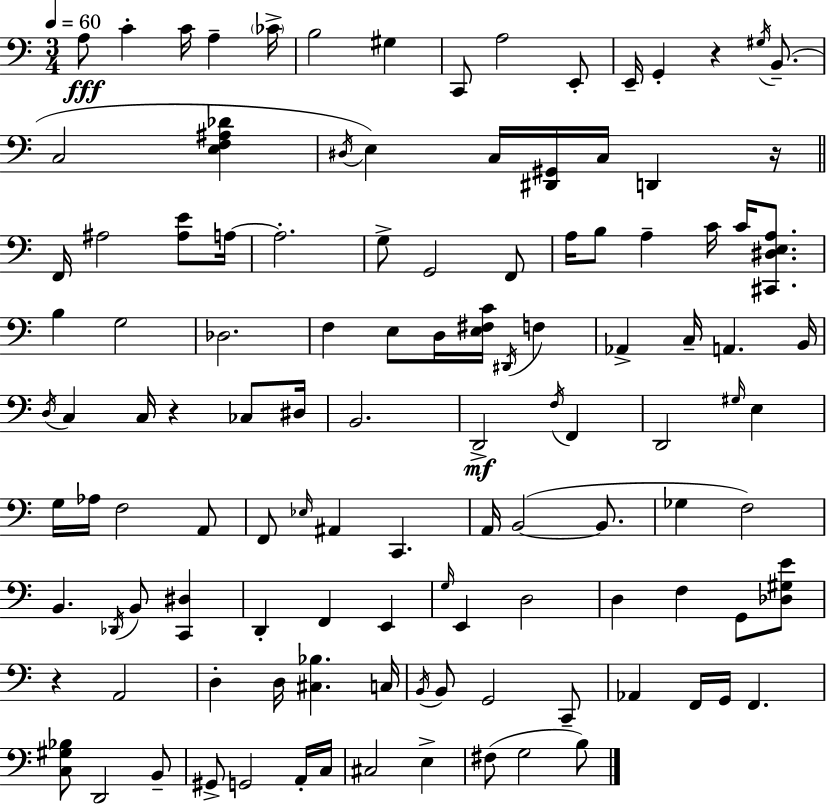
X:1
T:
M:3/4
L:1/8
Q:1/4=60
K:Am clef=bass
!fff!A, .C2 C/2 !tenuto!A,2 !accent!_C/2 | B,4 ^G,2 | C,, A,4 .E,, | !tenuto!E,,/2 .G,,2 z2 {/^G,/2} (!tenuto!B,,3/2 |
C,4 [E,F,^A,_D]2 | {/^D,/2} E,2) C,/2 [^D,,^G,,]/2 C,/2 =D,,2 z/2 ||
K:C clef=bass
F,,/2 ^A,4 [^A,E] =A,/2- | .A,6 | !accent!G, G,,4 F,, | A,/2 B, !tenuto!A,2 C/2 C/2 [^C,,^D,E,A,]3/2 |
B,2 G,4 | _D,6 | F,2 E, D,/2 [E,^F,C]/2 {/^D,,/2} =F,2 | !accent!_A,,2 !tenuto!C,/2 =A,,3 B,,/2 |
{/D,/2} C,2 C,/2 z2 _C, ^D,/2 | B,,6 | !mf!!accent!D,,4 {/F,/2} F,,2 | D,,4 {^G,/2} E,2 |
G,/2 _A,/2 F,4 =A,, | F,, {_E,/2} ^A,,2 C,,3 | A,,/2 (B,,4- B,,3/2 | _G,2 F,4) |
B,,3 {/_D,,/2} B,, [C,,^D,]2 | .D,,2 F,,2 E,,2 | {G,/2} E,,2 D,4 | D,2 F,2 G,, [_D,^G,E] |
z2 A,,4 | .D,2 D,/2 [^C,_B,]3 =C,/2 | {/B,,/2} B,, G,,4 !tenuto!C,, | _A,,2 F,,/2 G,,/2 F,,3 |
[C,^G,_B,] D,,4 !tenuto!=B,, | !accent!^G,, =G,,4 .A,,/2 C,/2 | ^C,4 !accent!E,2 | (^F, G,4 B,) |]